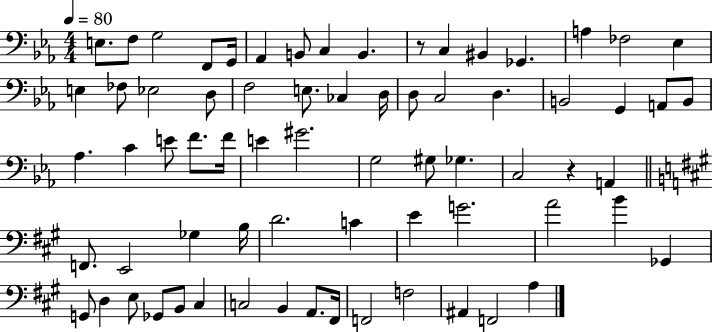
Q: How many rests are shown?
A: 2